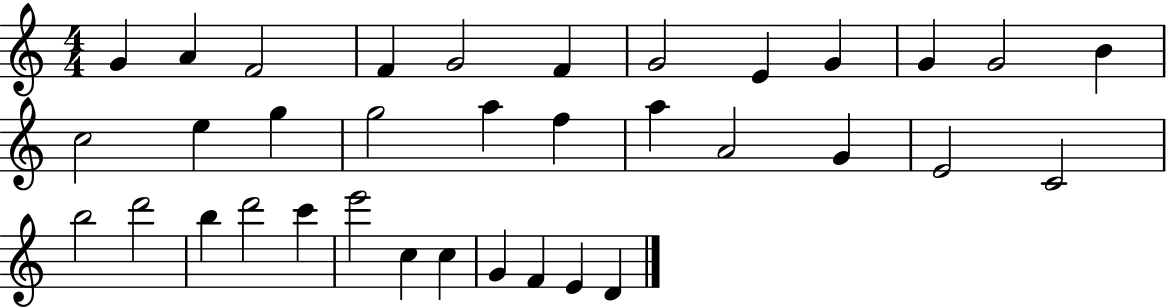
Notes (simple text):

G4/q A4/q F4/h F4/q G4/h F4/q G4/h E4/q G4/q G4/q G4/h B4/q C5/h E5/q G5/q G5/h A5/q F5/q A5/q A4/h G4/q E4/h C4/h B5/h D6/h B5/q D6/h C6/q E6/h C5/q C5/q G4/q F4/q E4/q D4/q